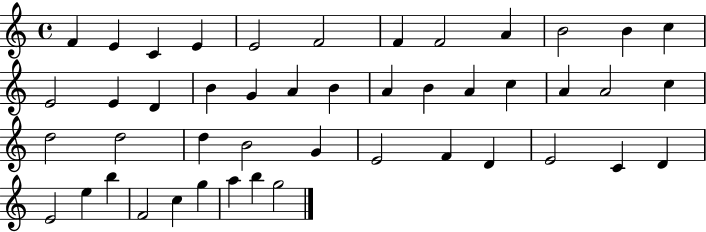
F4/q E4/q C4/q E4/q E4/h F4/h F4/q F4/h A4/q B4/h B4/q C5/q E4/h E4/q D4/q B4/q G4/q A4/q B4/q A4/q B4/q A4/q C5/q A4/q A4/h C5/q D5/h D5/h D5/q B4/h G4/q E4/h F4/q D4/q E4/h C4/q D4/q E4/h E5/q B5/q F4/h C5/q G5/q A5/q B5/q G5/h